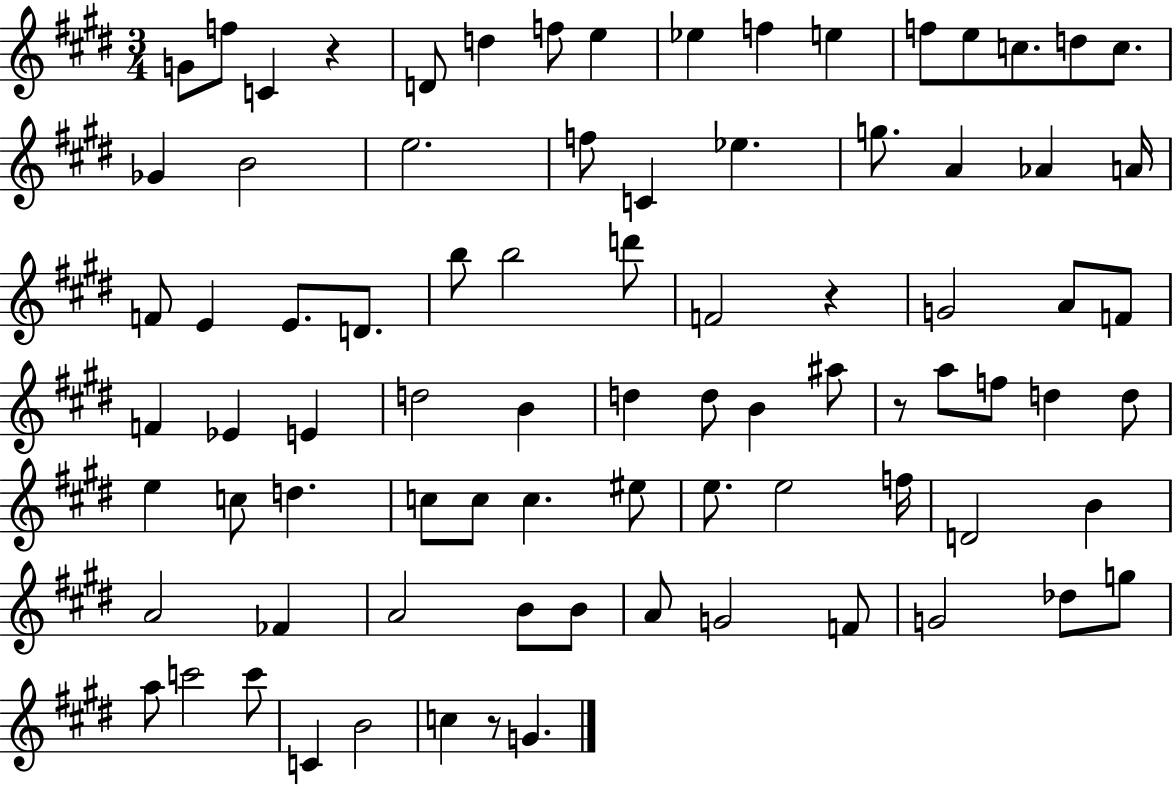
{
  \clef treble
  \numericTimeSignature
  \time 3/4
  \key e \major
  g'8 f''8 c'4 r4 | d'8 d''4 f''8 e''4 | ees''4 f''4 e''4 | f''8 e''8 c''8. d''8 c''8. | \break ges'4 b'2 | e''2. | f''8 c'4 ees''4. | g''8. a'4 aes'4 a'16 | \break f'8 e'4 e'8. d'8. | b''8 b''2 d'''8 | f'2 r4 | g'2 a'8 f'8 | \break f'4 ees'4 e'4 | d''2 b'4 | d''4 d''8 b'4 ais''8 | r8 a''8 f''8 d''4 d''8 | \break e''4 c''8 d''4. | c''8 c''8 c''4. eis''8 | e''8. e''2 f''16 | d'2 b'4 | \break a'2 fes'4 | a'2 b'8 b'8 | a'8 g'2 f'8 | g'2 des''8 g''8 | \break a''8 c'''2 c'''8 | c'4 b'2 | c''4 r8 g'4. | \bar "|."
}